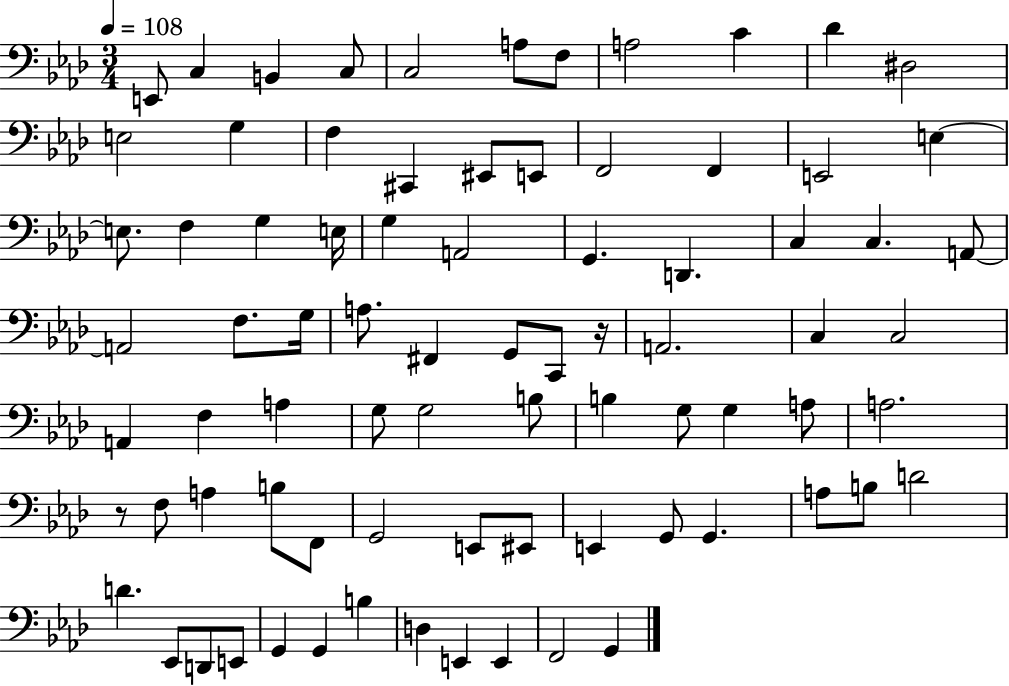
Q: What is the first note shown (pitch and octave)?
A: E2